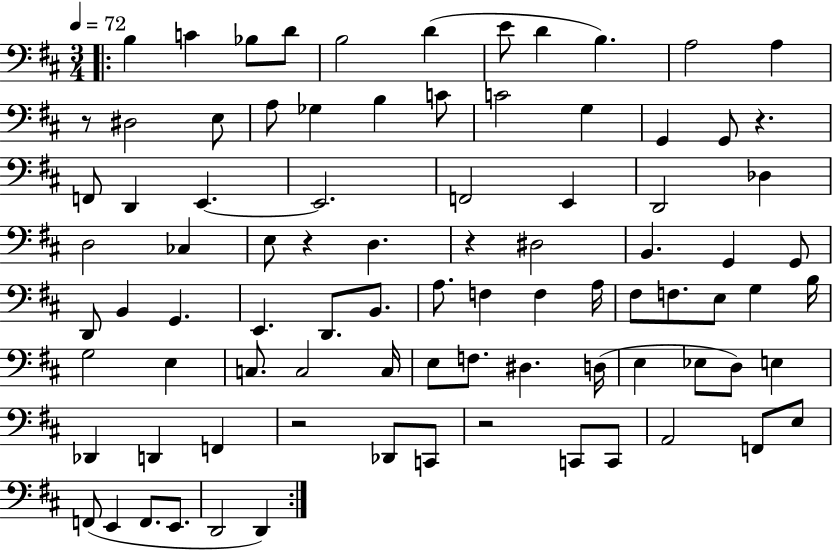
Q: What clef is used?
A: bass